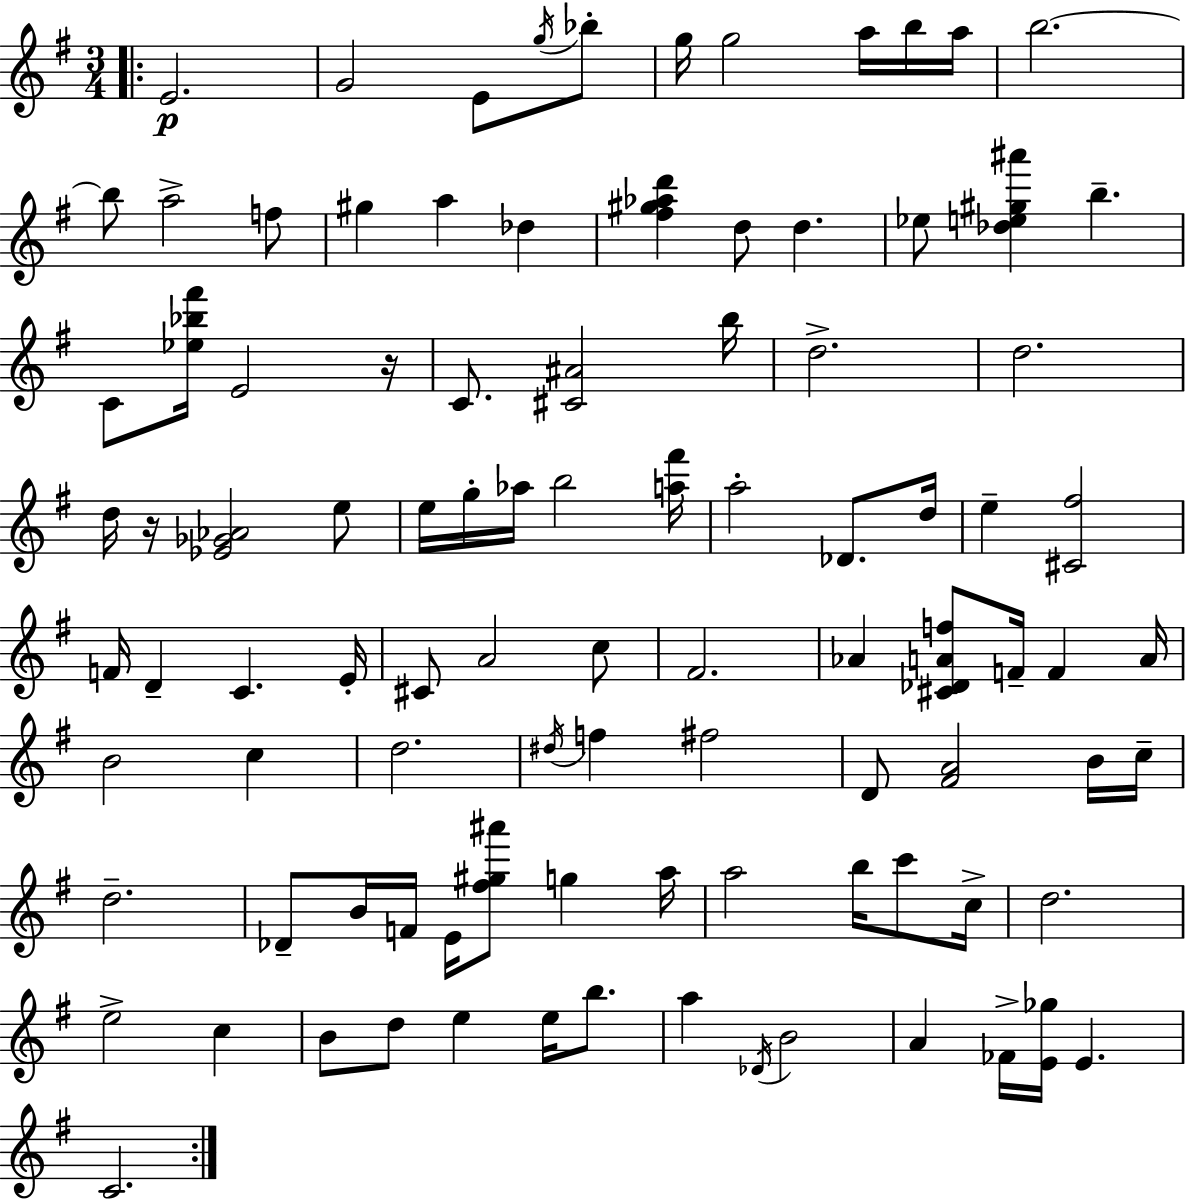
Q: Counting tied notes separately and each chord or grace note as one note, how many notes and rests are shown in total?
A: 97